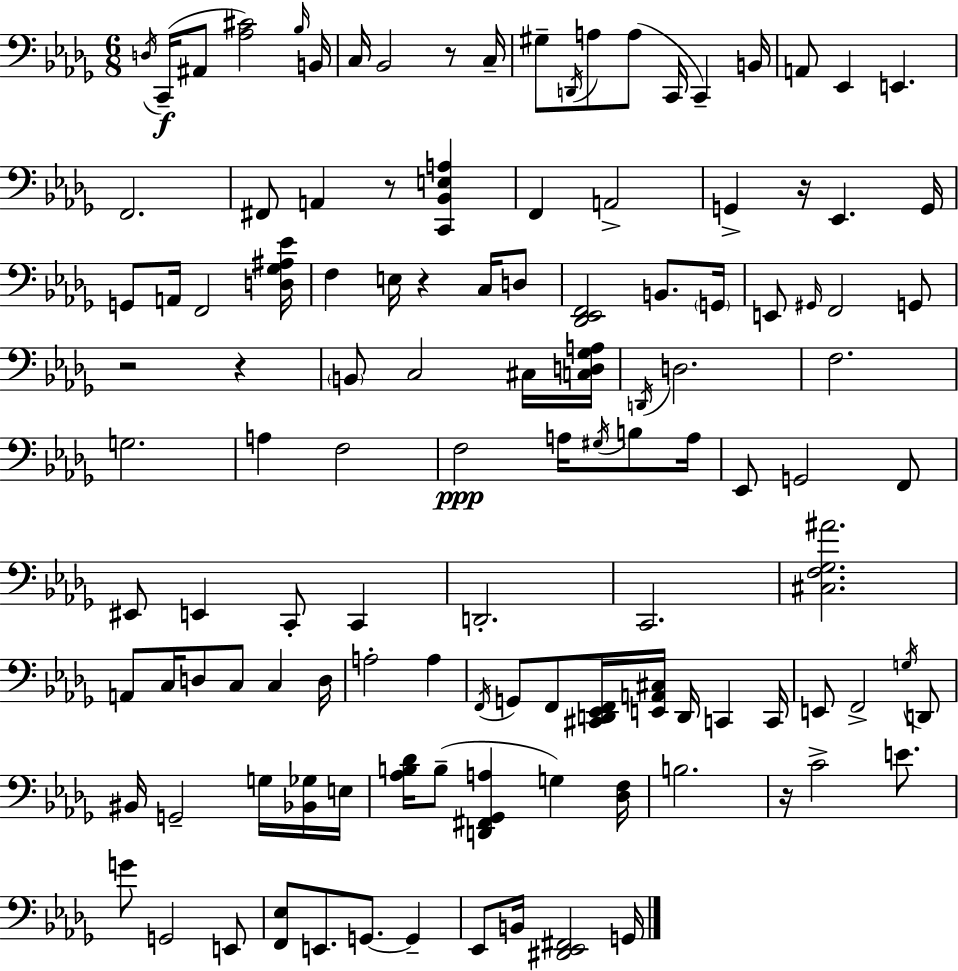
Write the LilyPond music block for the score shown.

{
  \clef bass
  \numericTimeSignature
  \time 6/8
  \key bes \minor
  \acciaccatura { d16 }\f c,16--( ais,8 <aes cis'>2) \grace { bes16 } b,16 | c16 bes,2 r8 c16-- | gis8-- \acciaccatura { d,16 } a8 a8( c,16 c,4--) b,16 | a,8 ees,4 e,4. | \break f,2. | fis,8 a,4 r8 <c, bes, e a>4 | f,4 a,2-> | g,4-> r16 ees,4. g,16 | \break g,8 a,16 f,2 <d ges ais ees'>16 | f4 e16 r4 c16 d8 | <des, ees, f,>2 b,8. \parenthesize g,16 | e,8 \grace { gis,16 } f,2 g,8 | \break r2 r4 | \parenthesize b,8 c2 cis16 <c d ges a>16 | \acciaccatura { d,16 } d2. | f2. | \break g2. | a4 f2 | f2\ppp a16 \acciaccatura { gis16 } b8 a16 | ees,8 g,2 f,8 | \break eis,8 e,4 c,8-. c,4 | d,2.-. | c,2. | <cis f ges ais'>2. | \break a,8 c16 d8 c8 c4 d16 | a2-. a4 | \acciaccatura { f,16 } g,8 f,8 <cis, d, ees, f,>16 <e, a, cis>16 d,16 c,4 c,16 | e,8 f,2-> \acciaccatura { g16 } d,8 | \break bis,16 g,2-- g16 <bes, ges>16 e16 | <aes b des'>16 b8--( <d, fis, ges, a>4 g4) <des f>16 | b2. | r16 c'2-> e'8. | \break g'8 g,2 e,8 | <f, ees>8 e,8. g,8.~ g,4-- | ees,8 b,16 <dis, ees, fis,>2 g,16 | \bar "|."
}